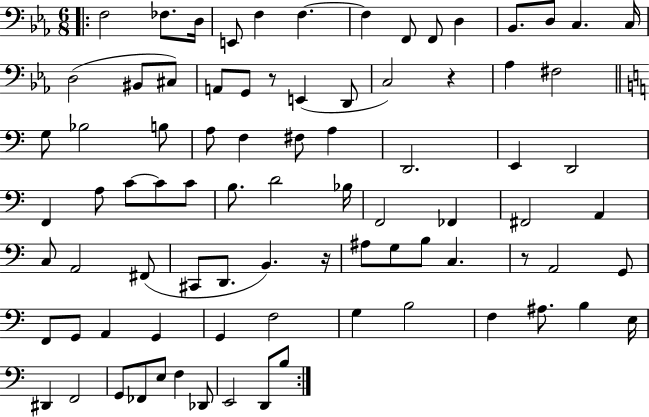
{
  \clef bass
  \numericTimeSignature
  \time 6/8
  \key ees \major
  \repeat volta 2 { \bar ".|:" f2 fes8. d16 | e,8 f4 f4.~ | f4 f,8 f,8 d4 | bes,8. d8 c4. c16 | \break d2( bis,8 cis8) | a,8 g,8 r8 e,4( d,8 | c2) r4 | aes4 fis2 | \break \bar "||" \break \key c \major g8 bes2 b8 | a8 f4 fis8 a4 | d,2. | e,4 d,2 | \break f,4 a8 c'8~ c'8 c'8 | b8. d'2 bes16 | f,2 fes,4 | fis,2 a,4 | \break c8 a,2 fis,8( | cis,8 d,8. b,4.) r16 | ais8 g8 b8 c4. | r8 a,2 g,8 | \break f,8 g,8 a,4 g,4 | g,4 f2 | g4 b2 | f4 ais8. b4 e16 | \break dis,4 f,2 | g,8 fes,8 e8 f4 des,8 | e,2 d,8 b8 | }
}